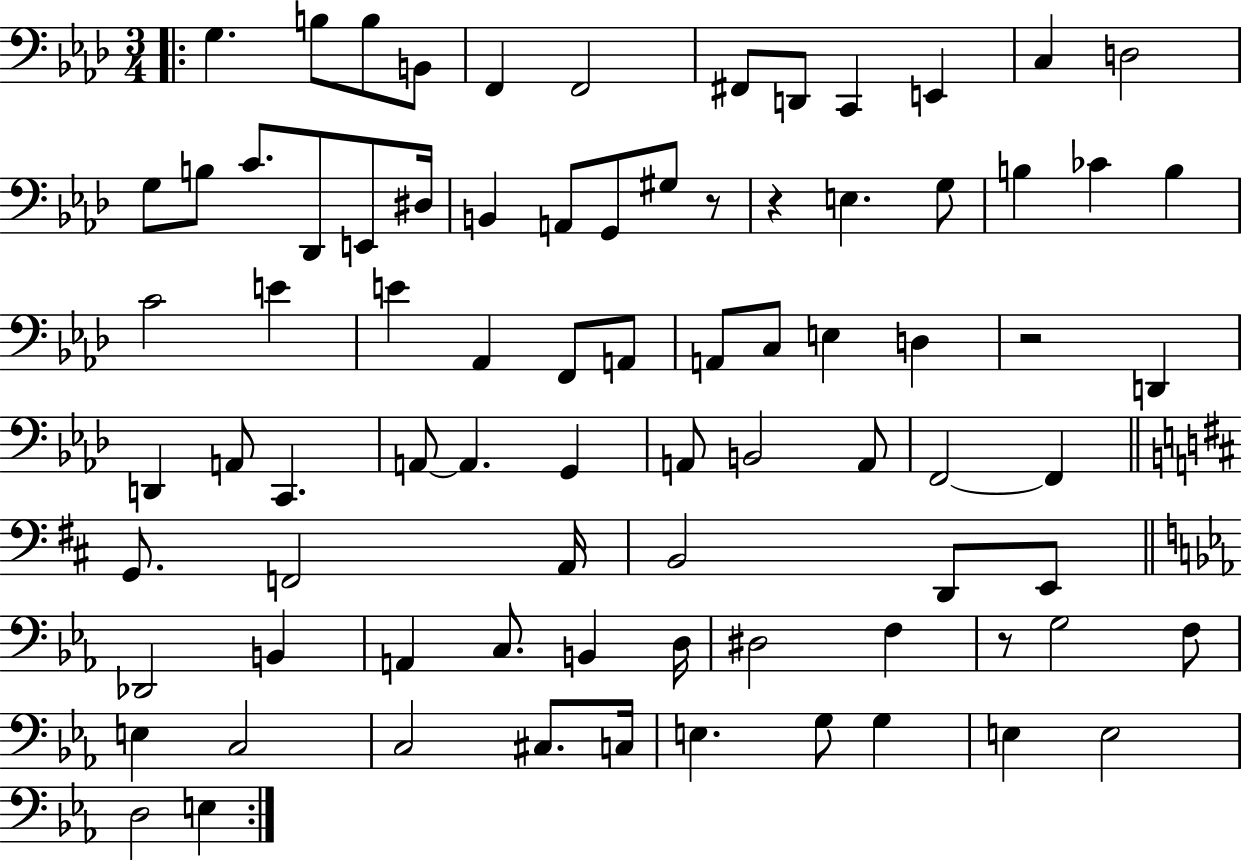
{
  \clef bass
  \numericTimeSignature
  \time 3/4
  \key aes \major
  \repeat volta 2 { \bar ".|:" g4. b8 b8 b,8 | f,4 f,2 | fis,8 d,8 c,4 e,4 | c4 d2 | \break g8 b8 c'8. des,8 e,8 dis16 | b,4 a,8 g,8 gis8 r8 | r4 e4. g8 | b4 ces'4 b4 | \break c'2 e'4 | e'4 aes,4 f,8 a,8 | a,8 c8 e4 d4 | r2 d,4 | \break d,4 a,8 c,4. | a,8~ a,4. g,4 | a,8 b,2 a,8 | f,2~ f,4 | \break \bar "||" \break \key d \major g,8. f,2 a,16 | b,2 d,8 e,8 | \bar "||" \break \key ees \major des,2 b,4 | a,4 c8. b,4 d16 | dis2 f4 | r8 g2 f8 | \break e4 c2 | c2 cis8. c16 | e4. g8 g4 | e4 e2 | \break d2 e4 | }
}